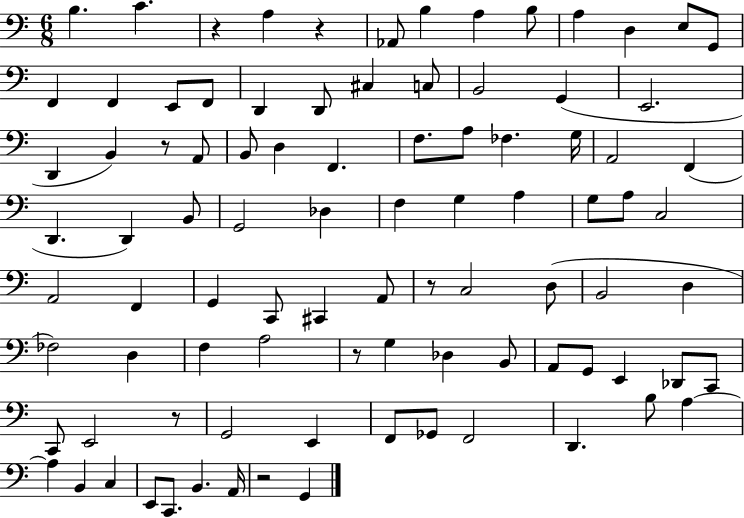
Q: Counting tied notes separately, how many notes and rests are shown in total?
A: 92